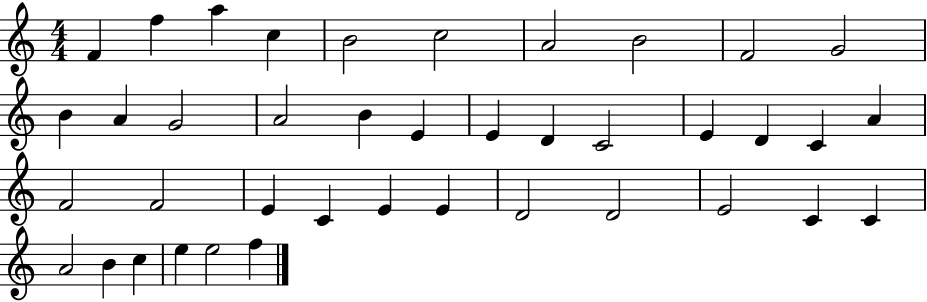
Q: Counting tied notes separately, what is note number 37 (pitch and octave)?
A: C5